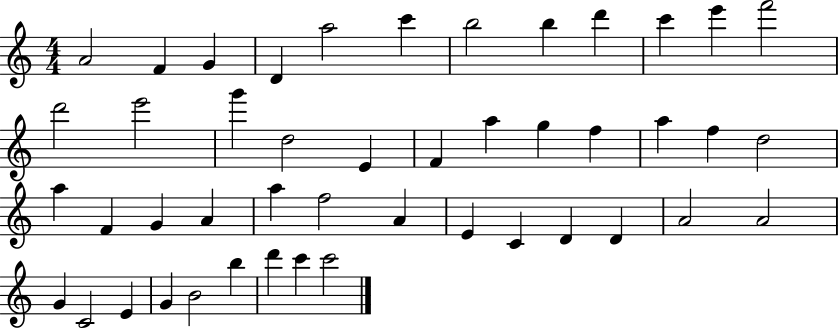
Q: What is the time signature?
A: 4/4